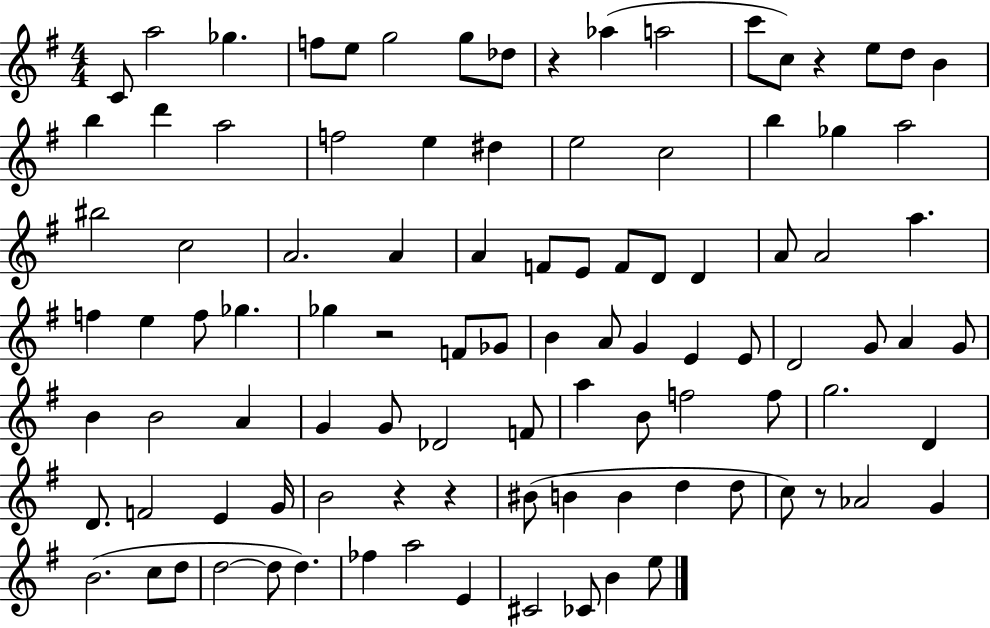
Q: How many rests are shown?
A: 6